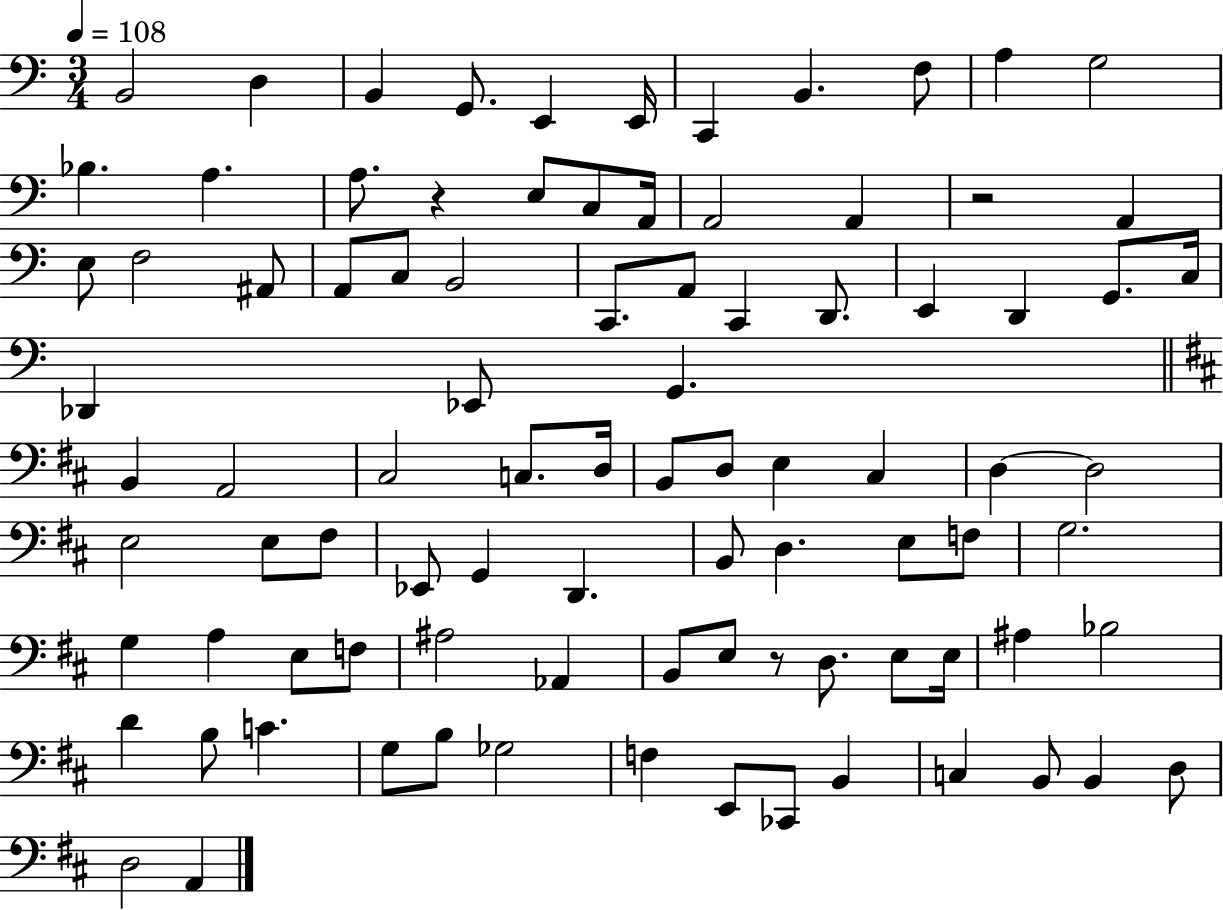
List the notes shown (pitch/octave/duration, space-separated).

B2/h D3/q B2/q G2/e. E2/q E2/s C2/q B2/q. F3/e A3/q G3/h Bb3/q. A3/q. A3/e. R/q E3/e C3/e A2/s A2/h A2/q R/h A2/q E3/e F3/h A#2/e A2/e C3/e B2/h C2/e. A2/e C2/q D2/e. E2/q D2/q G2/e. C3/s Db2/q Eb2/e G2/q. B2/q A2/h C#3/h C3/e. D3/s B2/e D3/e E3/q C#3/q D3/q D3/h E3/h E3/e F#3/e Eb2/e G2/q D2/q. B2/e D3/q. E3/e F3/e G3/h. G3/q A3/q E3/e F3/e A#3/h Ab2/q B2/e E3/e R/e D3/e. E3/e E3/s A#3/q Bb3/h D4/q B3/e C4/q. G3/e B3/e Gb3/h F3/q E2/e Cb2/e B2/q C3/q B2/e B2/q D3/e D3/h A2/q